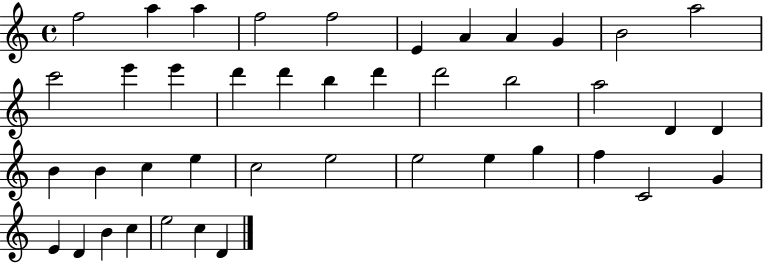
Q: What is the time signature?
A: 4/4